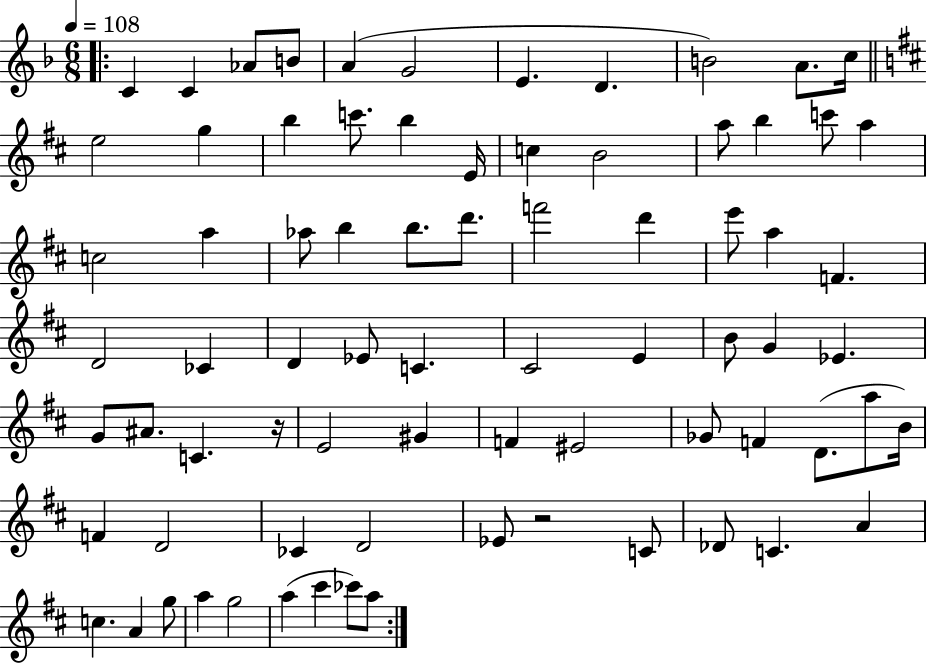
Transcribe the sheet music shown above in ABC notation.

X:1
T:
M:6/8
L:1/8
Q:1/4=108
K:F
|: C2 C2 _A =B | (A2 G4 | E3 D3 | =B4) A3/2 c/2 ||
K:D
e4 g2 | b2 =c'3/2 b2 E/2 | =c2 B4 | a b2 =c' a2 |
=c4 a2 | _a b2 b3/2 d'3/2 | =f'4 d'2 | e' a2 =F3 |
D4 _C2 | D2 _E =C3 | C4 E2 | B G2 _E3 |
G ^A3/2 =C3 z/2 | E4 ^G2 | =F2 ^E4 | _G =F2 (D3/2 a B/2) |
=F2 D4 | _C2 D4 | _E z4 =C | _D =C3 A2 |
=c3 A2 g | a2 g4 | (a2 c'2 _c') a :|